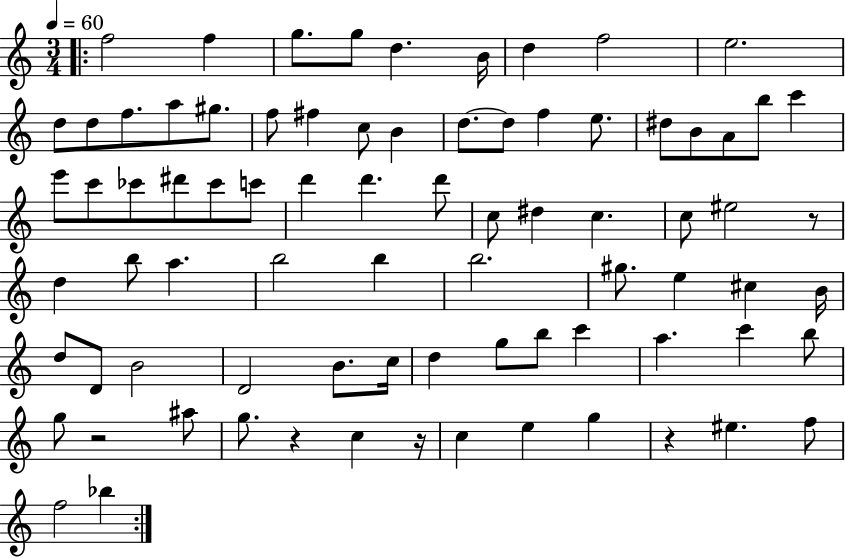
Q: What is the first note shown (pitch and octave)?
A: F5